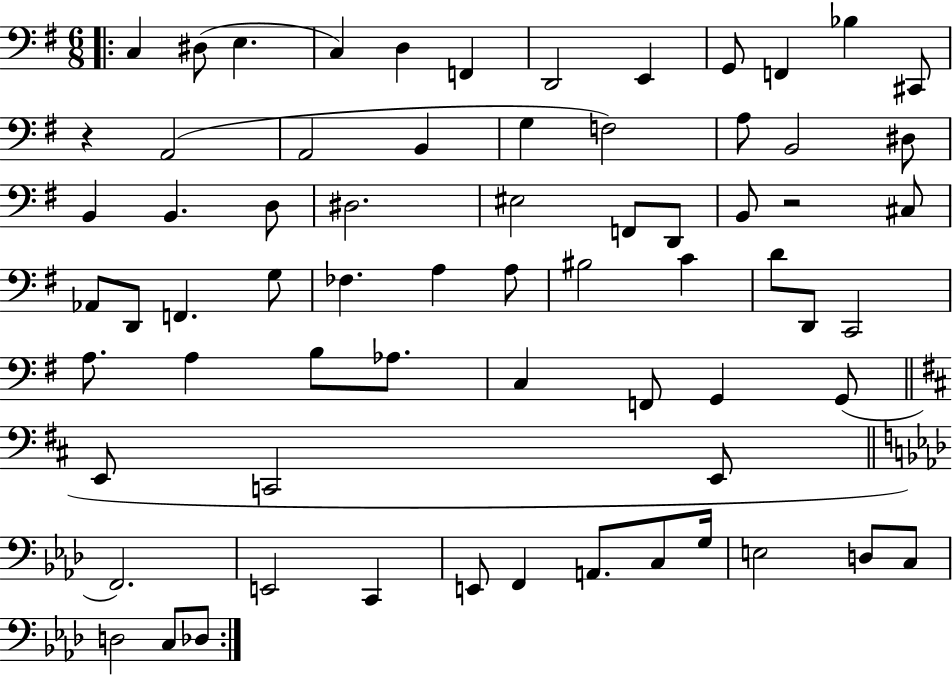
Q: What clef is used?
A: bass